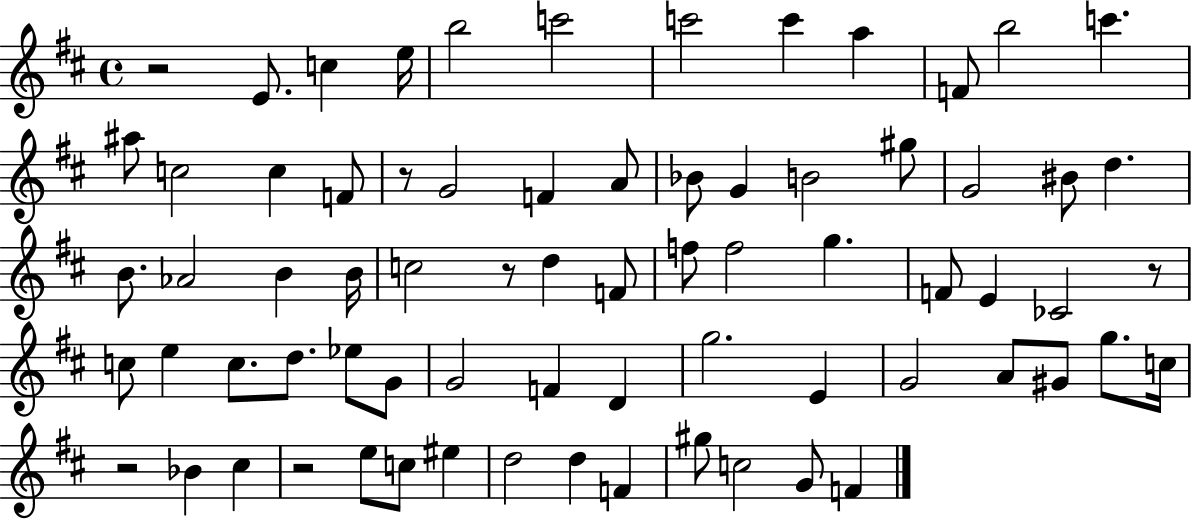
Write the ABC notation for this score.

X:1
T:
M:C
L:1/8
K:D
z4 E3/2 =c2 e/2 | b4 =c'4 | =c'4 =c'2 a2 | =F b4 =c'3 |
^a =c4 =c2 =F | z G4 =F2 A | _B G2 =B4 ^g | G4 ^B d3 |
B3/2 _A4 B2 B/2 | =c4 z d2 =F | =f =f4 g3 | =F E2 _C4 z |
=c e2 =c3/2 d3/2 _e G | G4 =F2 D2 | g6 E2 | G4 A ^G =g3/2 =c/2 |
z4 _B2 c2 | z4 e =c ^e2 | d4 d2 =F2 | ^g =c4 =G =F2 |]